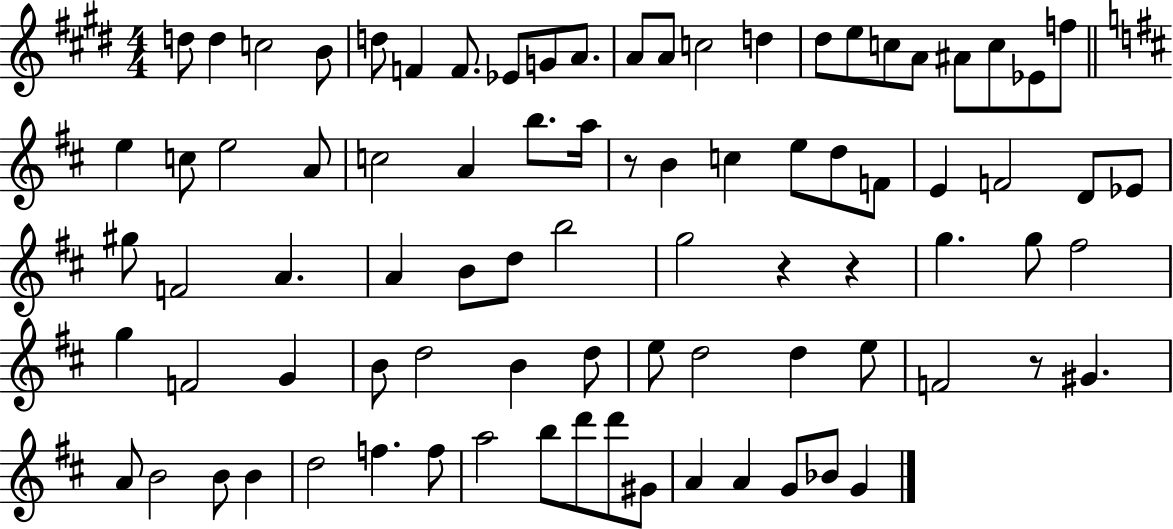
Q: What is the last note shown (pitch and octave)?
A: G4